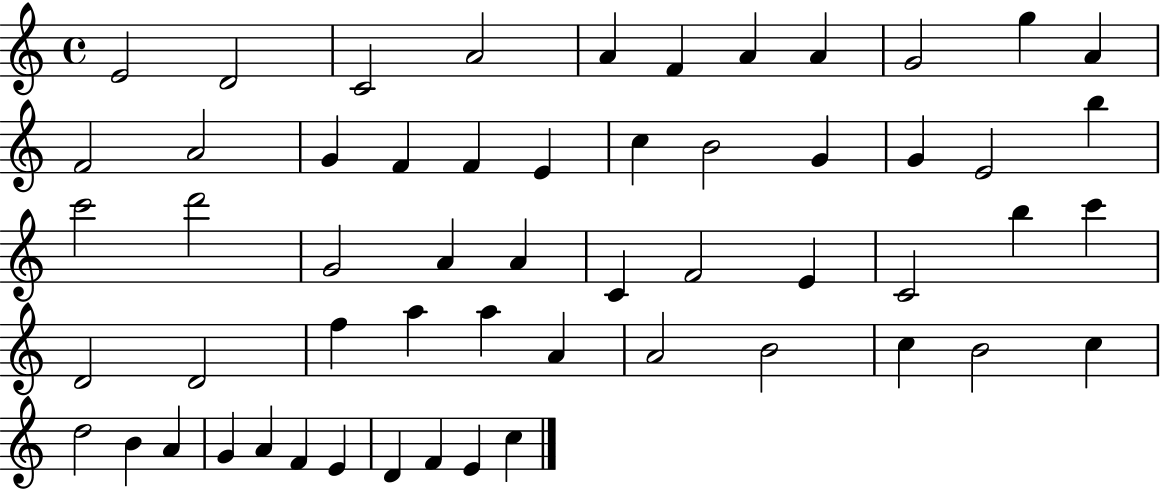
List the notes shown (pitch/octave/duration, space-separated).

E4/h D4/h C4/h A4/h A4/q F4/q A4/q A4/q G4/h G5/q A4/q F4/h A4/h G4/q F4/q F4/q E4/q C5/q B4/h G4/q G4/q E4/h B5/q C6/h D6/h G4/h A4/q A4/q C4/q F4/h E4/q C4/h B5/q C6/q D4/h D4/h F5/q A5/q A5/q A4/q A4/h B4/h C5/q B4/h C5/q D5/h B4/q A4/q G4/q A4/q F4/q E4/q D4/q F4/q E4/q C5/q